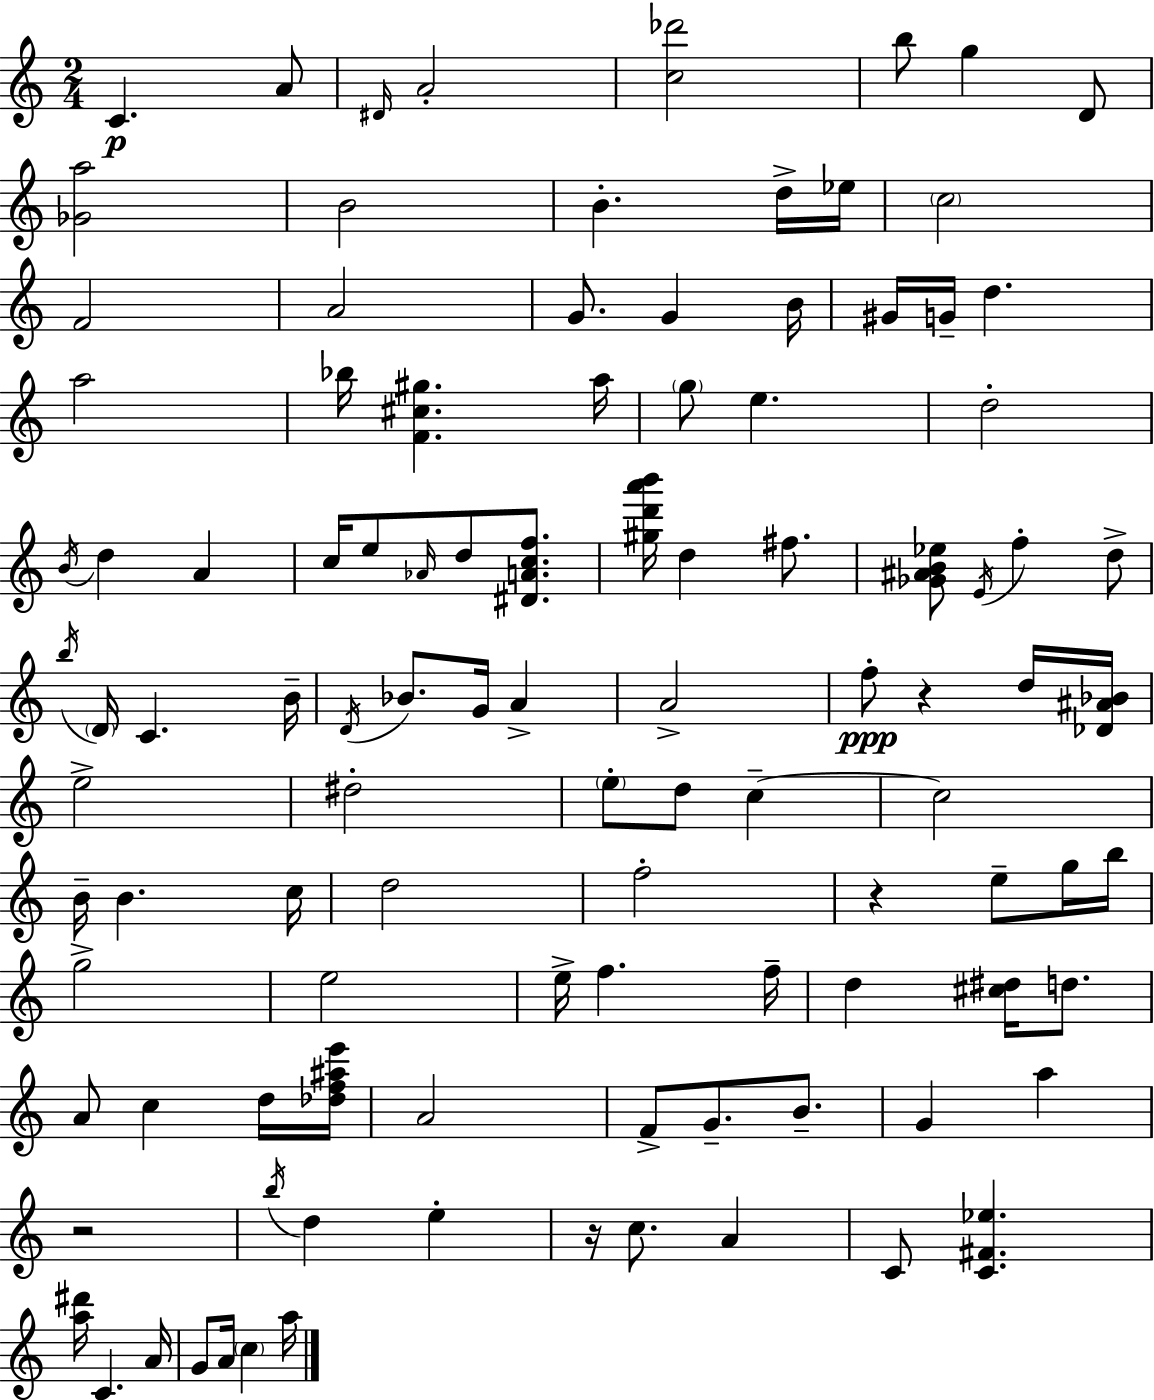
{
  \clef treble
  \numericTimeSignature
  \time 2/4
  \key a \minor
  c'4.\p a'8 | \grace { dis'16 } a'2-. | <c'' des'''>2 | b''8 g''4 d'8 | \break <ges' a''>2 | b'2 | b'4.-. d''16-> ees''16 | \parenthesize c''2 | \break f'2 | a'2 | g'8. g'4 b'16 | gis'16 g'16-- d''4. | \break a''2 | bes''16 <f' cis'' gis''>4. a''16 | \parenthesize g''8 e''4. | d''2-. | \break \acciaccatura { b'16 } d''4 a'4 | c''16 e''8 \grace { aes'16 } d''8 <dis' a' c'' f''>8. | <gis'' d''' a''' b'''>16 d''4 fis''8. | <ges' ais' b' ees''>8 \acciaccatura { e'16 } f''4-. d''8-> | \break \acciaccatura { b''16 } \parenthesize d'16 c'4. b'16-- | \acciaccatura { d'16 } bes'8. g'16 a'4-> | a'2-> | f''8-.\ppp r4 d''16 <des' ais' bes'>16 | \break e''2-> | dis''2-. | \parenthesize e''8-. d''8 c''4--~ | c''2 | \break b'16-- b'4. c''16 | d''2 | f''2-. | r4 e''8-- g''16 b''16 | \break g''2-> | e''2 | e''16-> f''4. f''16-- | d''4 <cis'' dis''>16 d''8. | \break a'8 c''4 d''16 <des'' f'' ais'' e'''>16 | a'2 | f'8-> g'8.-- b'8.-- | g'4 a''4 | \break r2 | \acciaccatura { b''16 } d''4 e''4-. | r16 c''8. a'4 | c'8 <c' fis' ees''>4. | \break <a'' dis'''>16 c'4. a'16 | g'8 a'16 \parenthesize c''4 a''16 | \bar "|."
}